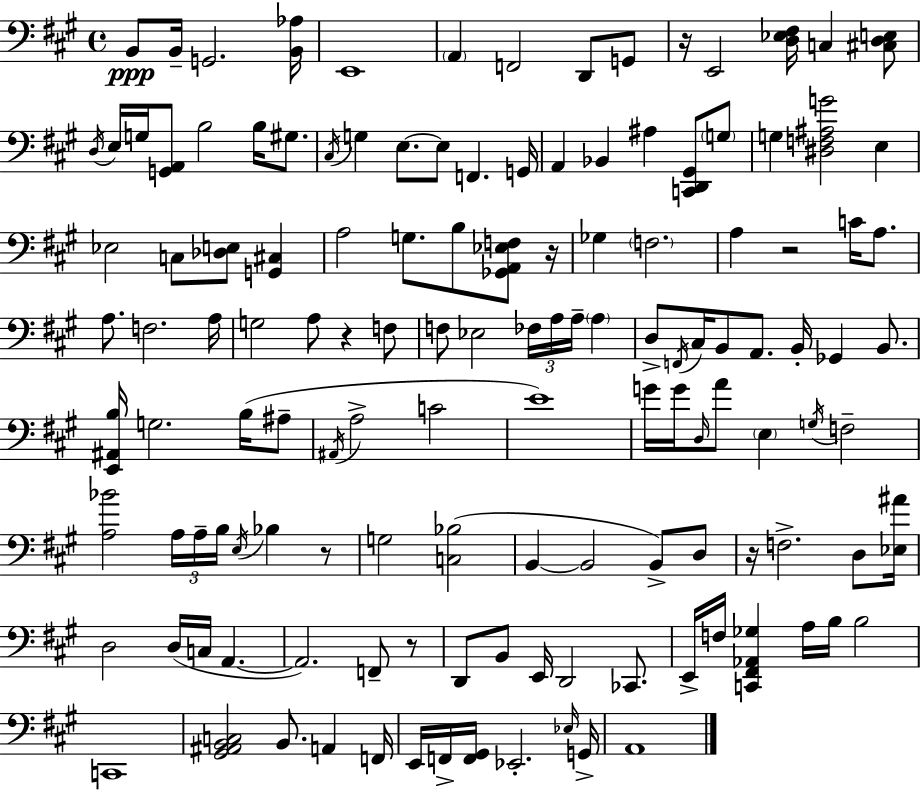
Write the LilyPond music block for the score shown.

{
  \clef bass
  \time 4/4
  \defaultTimeSignature
  \key a \major
  b,8\ppp b,16-- g,2. <b, aes>16 | e,1 | \parenthesize a,4 f,2 d,8 g,8 | r16 e,2 <d ees fis>16 c4 <cis d e>8 | \break \acciaccatura { d16 } e16 g16 <g, a,>8 b2 b16 gis8. | \acciaccatura { cis16 } g4 e8.~ e8 f,4. g,16 | a,4 bes,4 ais4 <c, d, gis,>8 \parenthesize g8 | g4 <dis f ais g'>2 e4 | \break ees2 c8 <des e>8 <g, cis>4 | a2 g8. b8 <ges, a, ees f>8 r16 | ges4 \parenthesize f2. | a4 r2 c'16 a8. | \break a8. f2. a16 | g2 a8 r4 f8 | f8 ees2 \tuplet 3/2 { fes16 a16 a16-- } \parenthesize a4 | d8-> \acciaccatura { f,16 } cis16 b,8 a,8. b,16-. ges,4 b,8. | \break <e, ais, b>16 g2. b16( ais8-- | \acciaccatura { ais,16 } a2-> c'2 | e'1) | g'16 g'16 \grace { d16 } a'8 \parenthesize e4 \acciaccatura { g16 } f2-- | \break <a bes'>2 \tuplet 3/2 { a16 a16-- b16 } \acciaccatura { e16 } bes4 r8 | g2 <c bes>2( | b,4~ b,2 b,8->) d8 | r16 f2.-> d8 <ees ais'>16 | \break d2 d16( c16 a,4.~ | a,2.) f,8-- r8 | d,8 b,8 e,16 d,2 ces,8. | e,16-> f16 <c, fis, aes, ges>4 a16 b16 b2 | \break c,1 | <gis, ais, b, c>2 b,8. a,4 f,16 | e,16 f,16-> <f, gis,>16 ees,2.-. \grace { ees16 } g,16-> | a,1 | \break \bar "|."
}